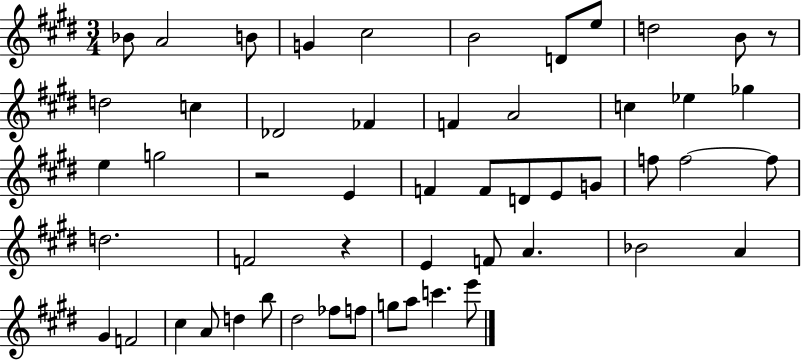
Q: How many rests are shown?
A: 3